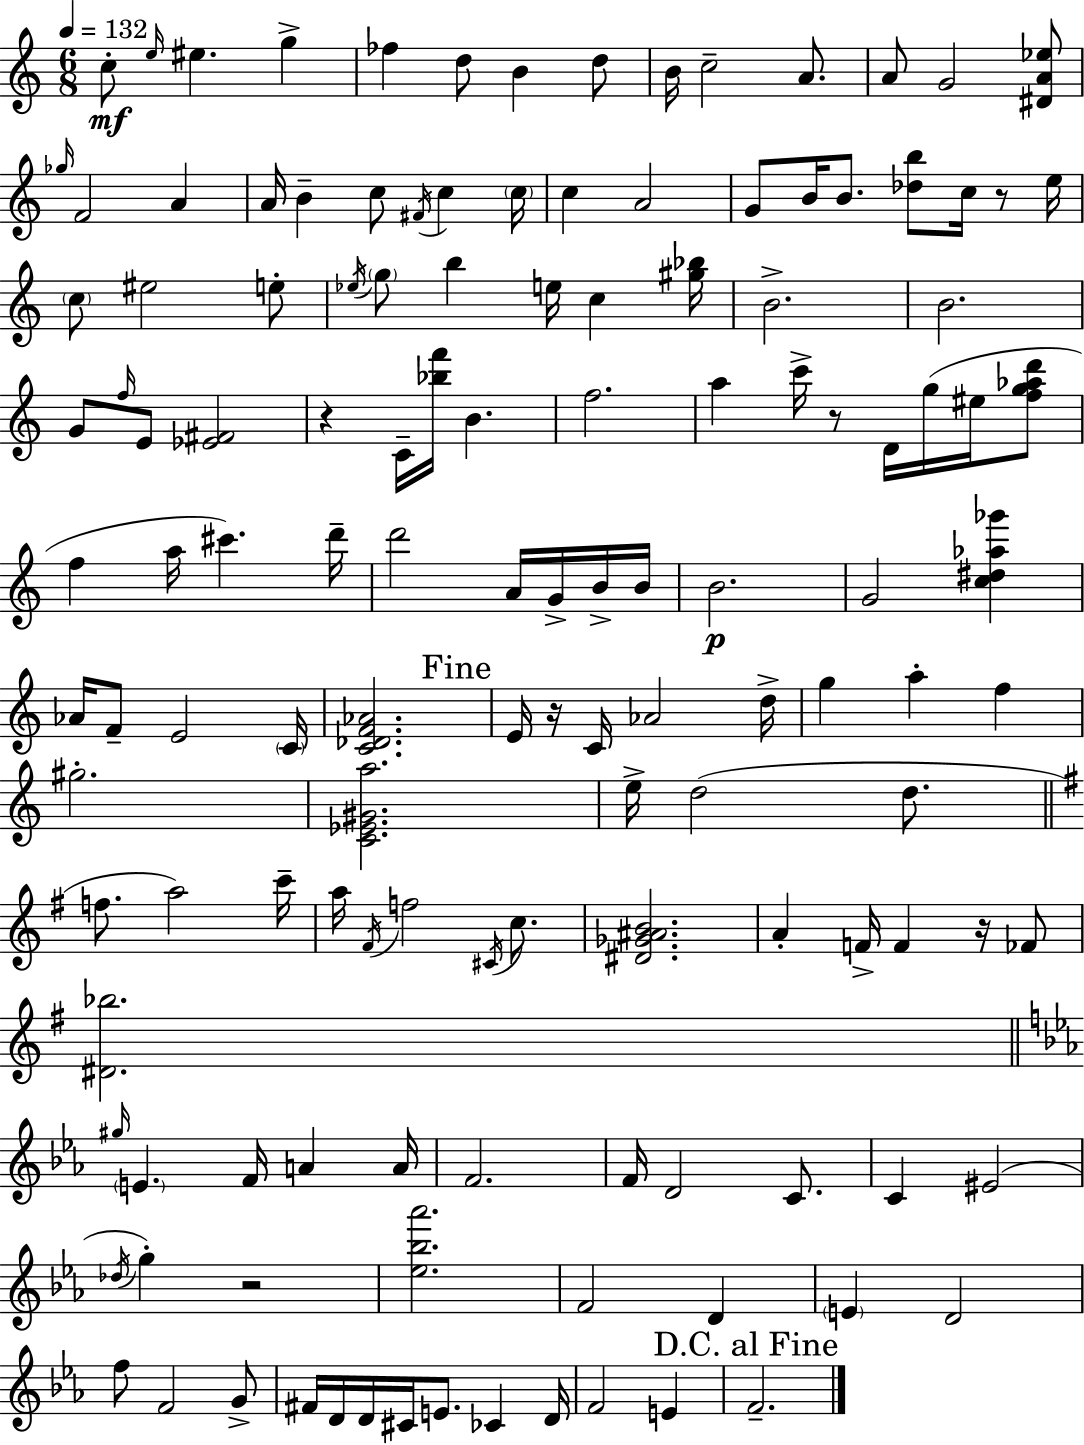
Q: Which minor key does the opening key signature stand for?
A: A minor